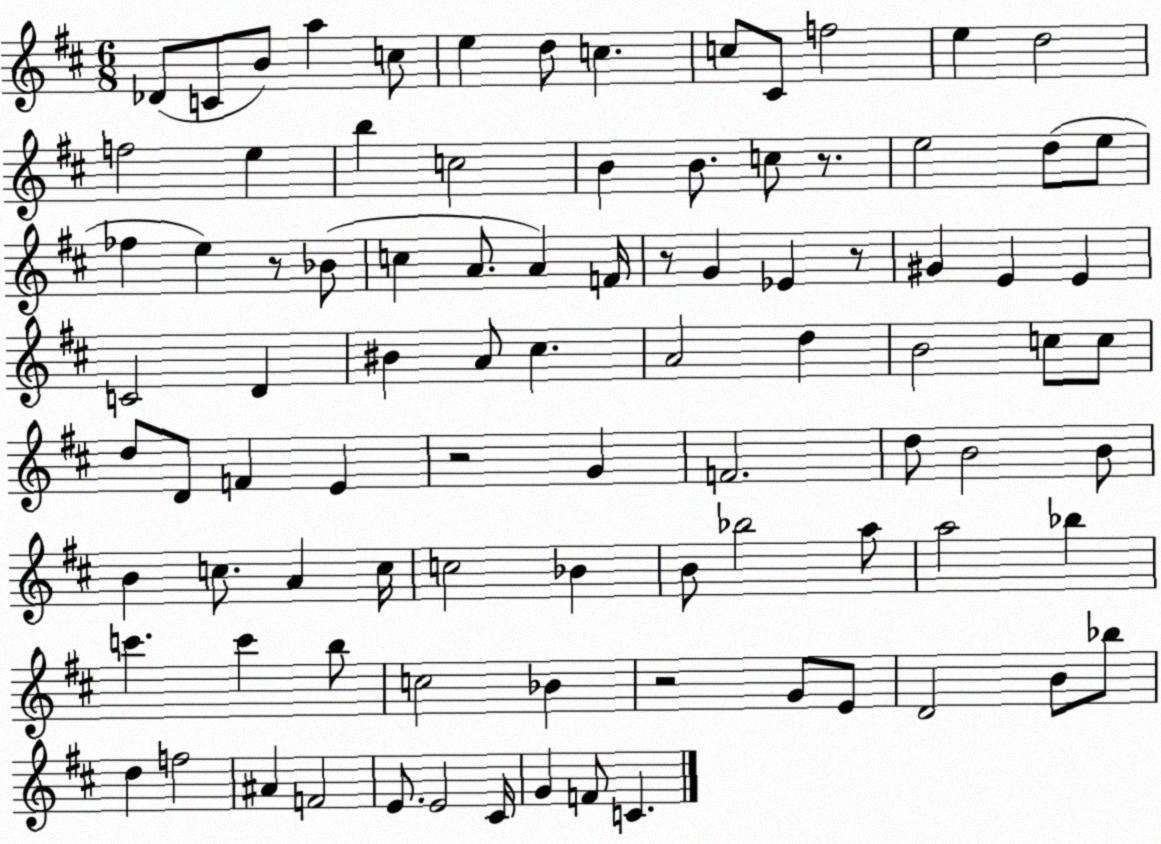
X:1
T:
M:6/8
L:1/8
K:D
(_D =C B) a2 =c | e2 d =c3 | =c ^C =f4 | e2 d4 |
=f4 e2 | b2 =c4 | B2 B3/2 =c z3/2 | e4 (d e |
_f2 e2) z (_B | =c2 A3/2 A2) =F/2 | z G2 _E2 z | ^G2 E2 E2 |
=C4 D2 | ^B2 A c3 | A4 d2 | B4 =c =c |
d D =F2 E2 | z4 G2 | =F6 | d B4 B |
B2 =c3/2 A2 =c/2 | =c4 _B2 | B _b4 a | a4 _b2 |
=c'3 =c'2 b | =c4 _B2 | z4 G E | D4 B _b |
d2 =f4 | ^A2 =F4 | E3/2 E4 C/2 | G2 =F =C3 |]